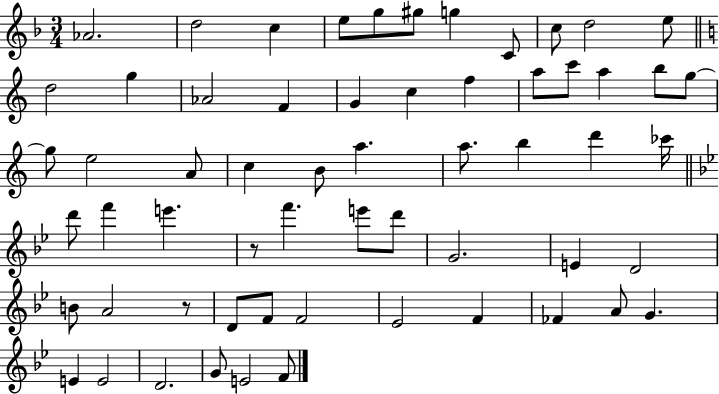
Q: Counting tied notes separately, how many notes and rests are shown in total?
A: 60